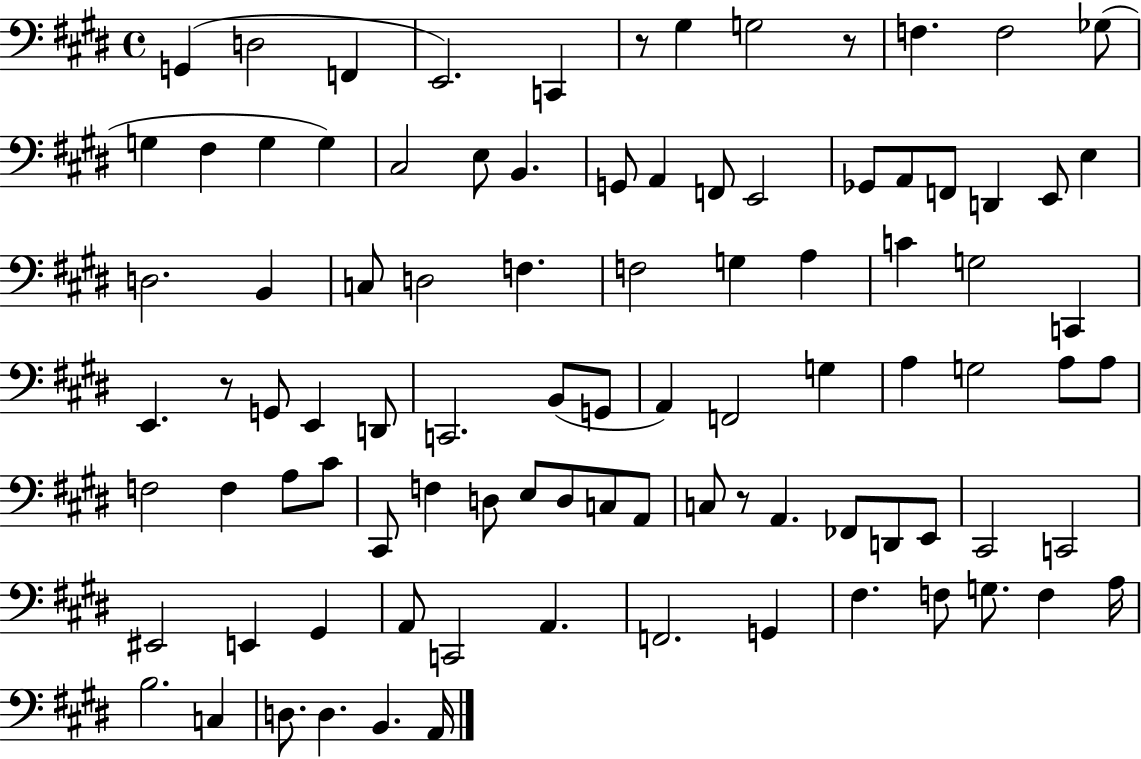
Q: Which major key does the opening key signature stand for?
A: E major